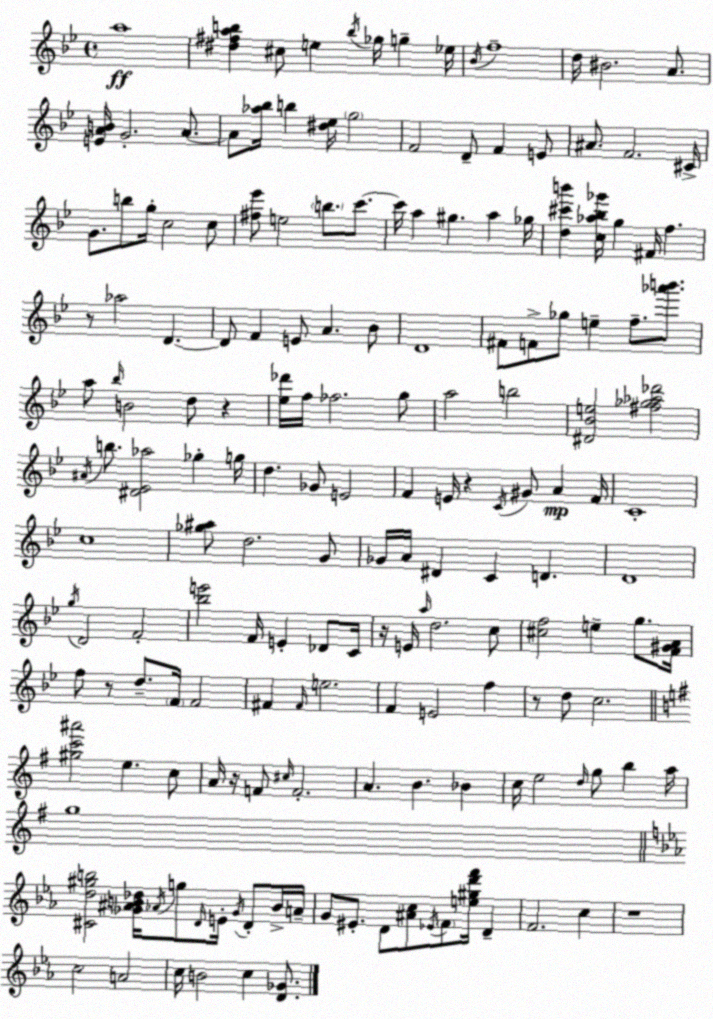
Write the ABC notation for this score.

X:1
T:
M:C
L:1/8
K:Gm
!ff!a8 | [^d^fa=b]2 ^c =e2 {/=b/2} _g/2 !tenuto!=g2 _e/2 | {/B/2} !tenuto!f8 | d/2 ^B6 A3/2 |
[=EA=B]/2 .G6 A3/2- | A [_ab]/2 =b2 [^de]/2 g4 | F4 !tenuto!D F2 =E | ^A3/2 F6 !accent!^C/2 |
G3/2 =b .g/2 c4 c | [^fe'] =e4 =b3/2 c'3/2- | c'/2 a2 ^g3 a2 _g/2 | [d^c'=b']2 [=c_a_b_g']/2 =g2 ^F/2 =f3 |
z _a4 D3- | D F2 =E A3 B | D8 | ^F !accent!=F _g !tenuto!=e2 !tenuto!=f3/2 [_a'=b']3/2 |
a {b/2} =B4 d z2 | [e_d']/2 f/2 _f6 g | a4 =b4 | [^DB=e]4 [^f_g_a_d']4 |
{/^A/2} =b3/2 [^DE_a]4 ._g2 =g/2 | d3 _G =E4 | F2 =E/2 z2 {/C/2} ^G !mp!A2 F/2 | .C8 |
c8 | [_g^a] d6 =G | _G/2 A/2 ^D2 C2 =D3 | D8 |
{/g/2} D4 .F4 | [b=e']4 F/2 .=E2 _D C/2 | z/2 =E/2 {a/2} d6 c | [^cf]4 !tenuto!=e2 g3/2 [F^GA]/2 |
f z !tenuto!d3/2 F/2 F4 | ^F2 {^F/2} =e6 | F2 =E4 f2 | z d c6 ||
K:Em
[^gc'^a']4 e3 c | A/2 z/2 =F {^c/2} .=F6 | A3 B3 _B2 | c/2 e4 {d/2} g b2 a/2 |
g8 ||
K:Eb
[^Cd^g=b]4 [_G^A=B_d]/2 {/_A/2} =g {=D/2} .=E/2 {/_G/2} .=D !accent!=B/2 !tenuto!=A/2 | G .^E3/2 D [^Ac] {/_E/2} F [=e^gd'f']/2 !tenuto!D2 | F6 c2 | z8 |
c4 =A4 | c/2 =B4 c2 [D_G]3/2 |]